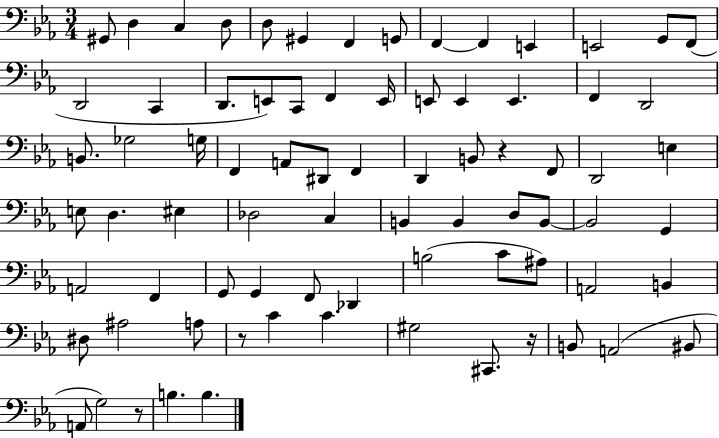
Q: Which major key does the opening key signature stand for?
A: Eb major